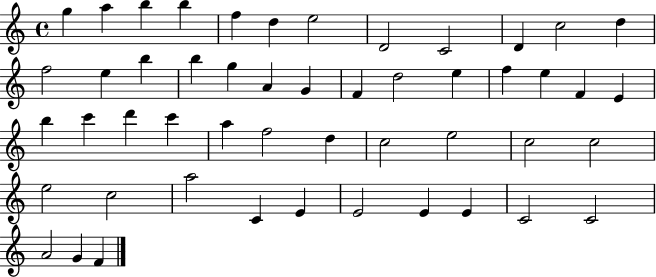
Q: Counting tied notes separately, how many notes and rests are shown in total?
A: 50